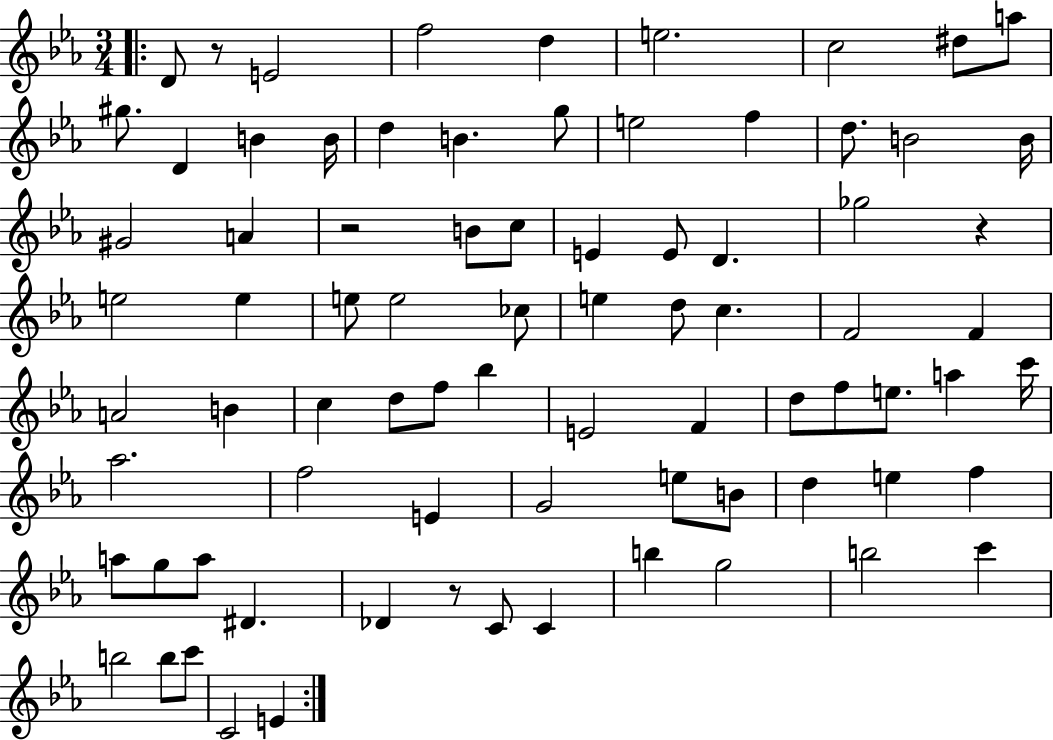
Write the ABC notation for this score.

X:1
T:
M:3/4
L:1/8
K:Eb
|: D z =E4 | f4 d2 | =e6 | c4 ^d =a |
^g3/2 D2 =B2 =B/2 | d2 =B3 g | =e4 f2 | d3/2 =B4 =B/2 |
^G4 =A2 | z4 =B c | =E2 =E D3 | _g4 z2 |
=e4 =e2 | =e =e4 _c | =e2 d c3 | F4 F2 |
=A4 =B2 | c2 d f b2 | =E4 F2 | d f =e3/2 =a2 c'/2 |
a6 | f4 =E2 | G4 =e =B | d2 =e2 f2 |
=a g =a ^D3 | _D2 z C C2 | =b2 g4 | =b4 c'2 |
=b4 =b c' | C4 =E2 :|